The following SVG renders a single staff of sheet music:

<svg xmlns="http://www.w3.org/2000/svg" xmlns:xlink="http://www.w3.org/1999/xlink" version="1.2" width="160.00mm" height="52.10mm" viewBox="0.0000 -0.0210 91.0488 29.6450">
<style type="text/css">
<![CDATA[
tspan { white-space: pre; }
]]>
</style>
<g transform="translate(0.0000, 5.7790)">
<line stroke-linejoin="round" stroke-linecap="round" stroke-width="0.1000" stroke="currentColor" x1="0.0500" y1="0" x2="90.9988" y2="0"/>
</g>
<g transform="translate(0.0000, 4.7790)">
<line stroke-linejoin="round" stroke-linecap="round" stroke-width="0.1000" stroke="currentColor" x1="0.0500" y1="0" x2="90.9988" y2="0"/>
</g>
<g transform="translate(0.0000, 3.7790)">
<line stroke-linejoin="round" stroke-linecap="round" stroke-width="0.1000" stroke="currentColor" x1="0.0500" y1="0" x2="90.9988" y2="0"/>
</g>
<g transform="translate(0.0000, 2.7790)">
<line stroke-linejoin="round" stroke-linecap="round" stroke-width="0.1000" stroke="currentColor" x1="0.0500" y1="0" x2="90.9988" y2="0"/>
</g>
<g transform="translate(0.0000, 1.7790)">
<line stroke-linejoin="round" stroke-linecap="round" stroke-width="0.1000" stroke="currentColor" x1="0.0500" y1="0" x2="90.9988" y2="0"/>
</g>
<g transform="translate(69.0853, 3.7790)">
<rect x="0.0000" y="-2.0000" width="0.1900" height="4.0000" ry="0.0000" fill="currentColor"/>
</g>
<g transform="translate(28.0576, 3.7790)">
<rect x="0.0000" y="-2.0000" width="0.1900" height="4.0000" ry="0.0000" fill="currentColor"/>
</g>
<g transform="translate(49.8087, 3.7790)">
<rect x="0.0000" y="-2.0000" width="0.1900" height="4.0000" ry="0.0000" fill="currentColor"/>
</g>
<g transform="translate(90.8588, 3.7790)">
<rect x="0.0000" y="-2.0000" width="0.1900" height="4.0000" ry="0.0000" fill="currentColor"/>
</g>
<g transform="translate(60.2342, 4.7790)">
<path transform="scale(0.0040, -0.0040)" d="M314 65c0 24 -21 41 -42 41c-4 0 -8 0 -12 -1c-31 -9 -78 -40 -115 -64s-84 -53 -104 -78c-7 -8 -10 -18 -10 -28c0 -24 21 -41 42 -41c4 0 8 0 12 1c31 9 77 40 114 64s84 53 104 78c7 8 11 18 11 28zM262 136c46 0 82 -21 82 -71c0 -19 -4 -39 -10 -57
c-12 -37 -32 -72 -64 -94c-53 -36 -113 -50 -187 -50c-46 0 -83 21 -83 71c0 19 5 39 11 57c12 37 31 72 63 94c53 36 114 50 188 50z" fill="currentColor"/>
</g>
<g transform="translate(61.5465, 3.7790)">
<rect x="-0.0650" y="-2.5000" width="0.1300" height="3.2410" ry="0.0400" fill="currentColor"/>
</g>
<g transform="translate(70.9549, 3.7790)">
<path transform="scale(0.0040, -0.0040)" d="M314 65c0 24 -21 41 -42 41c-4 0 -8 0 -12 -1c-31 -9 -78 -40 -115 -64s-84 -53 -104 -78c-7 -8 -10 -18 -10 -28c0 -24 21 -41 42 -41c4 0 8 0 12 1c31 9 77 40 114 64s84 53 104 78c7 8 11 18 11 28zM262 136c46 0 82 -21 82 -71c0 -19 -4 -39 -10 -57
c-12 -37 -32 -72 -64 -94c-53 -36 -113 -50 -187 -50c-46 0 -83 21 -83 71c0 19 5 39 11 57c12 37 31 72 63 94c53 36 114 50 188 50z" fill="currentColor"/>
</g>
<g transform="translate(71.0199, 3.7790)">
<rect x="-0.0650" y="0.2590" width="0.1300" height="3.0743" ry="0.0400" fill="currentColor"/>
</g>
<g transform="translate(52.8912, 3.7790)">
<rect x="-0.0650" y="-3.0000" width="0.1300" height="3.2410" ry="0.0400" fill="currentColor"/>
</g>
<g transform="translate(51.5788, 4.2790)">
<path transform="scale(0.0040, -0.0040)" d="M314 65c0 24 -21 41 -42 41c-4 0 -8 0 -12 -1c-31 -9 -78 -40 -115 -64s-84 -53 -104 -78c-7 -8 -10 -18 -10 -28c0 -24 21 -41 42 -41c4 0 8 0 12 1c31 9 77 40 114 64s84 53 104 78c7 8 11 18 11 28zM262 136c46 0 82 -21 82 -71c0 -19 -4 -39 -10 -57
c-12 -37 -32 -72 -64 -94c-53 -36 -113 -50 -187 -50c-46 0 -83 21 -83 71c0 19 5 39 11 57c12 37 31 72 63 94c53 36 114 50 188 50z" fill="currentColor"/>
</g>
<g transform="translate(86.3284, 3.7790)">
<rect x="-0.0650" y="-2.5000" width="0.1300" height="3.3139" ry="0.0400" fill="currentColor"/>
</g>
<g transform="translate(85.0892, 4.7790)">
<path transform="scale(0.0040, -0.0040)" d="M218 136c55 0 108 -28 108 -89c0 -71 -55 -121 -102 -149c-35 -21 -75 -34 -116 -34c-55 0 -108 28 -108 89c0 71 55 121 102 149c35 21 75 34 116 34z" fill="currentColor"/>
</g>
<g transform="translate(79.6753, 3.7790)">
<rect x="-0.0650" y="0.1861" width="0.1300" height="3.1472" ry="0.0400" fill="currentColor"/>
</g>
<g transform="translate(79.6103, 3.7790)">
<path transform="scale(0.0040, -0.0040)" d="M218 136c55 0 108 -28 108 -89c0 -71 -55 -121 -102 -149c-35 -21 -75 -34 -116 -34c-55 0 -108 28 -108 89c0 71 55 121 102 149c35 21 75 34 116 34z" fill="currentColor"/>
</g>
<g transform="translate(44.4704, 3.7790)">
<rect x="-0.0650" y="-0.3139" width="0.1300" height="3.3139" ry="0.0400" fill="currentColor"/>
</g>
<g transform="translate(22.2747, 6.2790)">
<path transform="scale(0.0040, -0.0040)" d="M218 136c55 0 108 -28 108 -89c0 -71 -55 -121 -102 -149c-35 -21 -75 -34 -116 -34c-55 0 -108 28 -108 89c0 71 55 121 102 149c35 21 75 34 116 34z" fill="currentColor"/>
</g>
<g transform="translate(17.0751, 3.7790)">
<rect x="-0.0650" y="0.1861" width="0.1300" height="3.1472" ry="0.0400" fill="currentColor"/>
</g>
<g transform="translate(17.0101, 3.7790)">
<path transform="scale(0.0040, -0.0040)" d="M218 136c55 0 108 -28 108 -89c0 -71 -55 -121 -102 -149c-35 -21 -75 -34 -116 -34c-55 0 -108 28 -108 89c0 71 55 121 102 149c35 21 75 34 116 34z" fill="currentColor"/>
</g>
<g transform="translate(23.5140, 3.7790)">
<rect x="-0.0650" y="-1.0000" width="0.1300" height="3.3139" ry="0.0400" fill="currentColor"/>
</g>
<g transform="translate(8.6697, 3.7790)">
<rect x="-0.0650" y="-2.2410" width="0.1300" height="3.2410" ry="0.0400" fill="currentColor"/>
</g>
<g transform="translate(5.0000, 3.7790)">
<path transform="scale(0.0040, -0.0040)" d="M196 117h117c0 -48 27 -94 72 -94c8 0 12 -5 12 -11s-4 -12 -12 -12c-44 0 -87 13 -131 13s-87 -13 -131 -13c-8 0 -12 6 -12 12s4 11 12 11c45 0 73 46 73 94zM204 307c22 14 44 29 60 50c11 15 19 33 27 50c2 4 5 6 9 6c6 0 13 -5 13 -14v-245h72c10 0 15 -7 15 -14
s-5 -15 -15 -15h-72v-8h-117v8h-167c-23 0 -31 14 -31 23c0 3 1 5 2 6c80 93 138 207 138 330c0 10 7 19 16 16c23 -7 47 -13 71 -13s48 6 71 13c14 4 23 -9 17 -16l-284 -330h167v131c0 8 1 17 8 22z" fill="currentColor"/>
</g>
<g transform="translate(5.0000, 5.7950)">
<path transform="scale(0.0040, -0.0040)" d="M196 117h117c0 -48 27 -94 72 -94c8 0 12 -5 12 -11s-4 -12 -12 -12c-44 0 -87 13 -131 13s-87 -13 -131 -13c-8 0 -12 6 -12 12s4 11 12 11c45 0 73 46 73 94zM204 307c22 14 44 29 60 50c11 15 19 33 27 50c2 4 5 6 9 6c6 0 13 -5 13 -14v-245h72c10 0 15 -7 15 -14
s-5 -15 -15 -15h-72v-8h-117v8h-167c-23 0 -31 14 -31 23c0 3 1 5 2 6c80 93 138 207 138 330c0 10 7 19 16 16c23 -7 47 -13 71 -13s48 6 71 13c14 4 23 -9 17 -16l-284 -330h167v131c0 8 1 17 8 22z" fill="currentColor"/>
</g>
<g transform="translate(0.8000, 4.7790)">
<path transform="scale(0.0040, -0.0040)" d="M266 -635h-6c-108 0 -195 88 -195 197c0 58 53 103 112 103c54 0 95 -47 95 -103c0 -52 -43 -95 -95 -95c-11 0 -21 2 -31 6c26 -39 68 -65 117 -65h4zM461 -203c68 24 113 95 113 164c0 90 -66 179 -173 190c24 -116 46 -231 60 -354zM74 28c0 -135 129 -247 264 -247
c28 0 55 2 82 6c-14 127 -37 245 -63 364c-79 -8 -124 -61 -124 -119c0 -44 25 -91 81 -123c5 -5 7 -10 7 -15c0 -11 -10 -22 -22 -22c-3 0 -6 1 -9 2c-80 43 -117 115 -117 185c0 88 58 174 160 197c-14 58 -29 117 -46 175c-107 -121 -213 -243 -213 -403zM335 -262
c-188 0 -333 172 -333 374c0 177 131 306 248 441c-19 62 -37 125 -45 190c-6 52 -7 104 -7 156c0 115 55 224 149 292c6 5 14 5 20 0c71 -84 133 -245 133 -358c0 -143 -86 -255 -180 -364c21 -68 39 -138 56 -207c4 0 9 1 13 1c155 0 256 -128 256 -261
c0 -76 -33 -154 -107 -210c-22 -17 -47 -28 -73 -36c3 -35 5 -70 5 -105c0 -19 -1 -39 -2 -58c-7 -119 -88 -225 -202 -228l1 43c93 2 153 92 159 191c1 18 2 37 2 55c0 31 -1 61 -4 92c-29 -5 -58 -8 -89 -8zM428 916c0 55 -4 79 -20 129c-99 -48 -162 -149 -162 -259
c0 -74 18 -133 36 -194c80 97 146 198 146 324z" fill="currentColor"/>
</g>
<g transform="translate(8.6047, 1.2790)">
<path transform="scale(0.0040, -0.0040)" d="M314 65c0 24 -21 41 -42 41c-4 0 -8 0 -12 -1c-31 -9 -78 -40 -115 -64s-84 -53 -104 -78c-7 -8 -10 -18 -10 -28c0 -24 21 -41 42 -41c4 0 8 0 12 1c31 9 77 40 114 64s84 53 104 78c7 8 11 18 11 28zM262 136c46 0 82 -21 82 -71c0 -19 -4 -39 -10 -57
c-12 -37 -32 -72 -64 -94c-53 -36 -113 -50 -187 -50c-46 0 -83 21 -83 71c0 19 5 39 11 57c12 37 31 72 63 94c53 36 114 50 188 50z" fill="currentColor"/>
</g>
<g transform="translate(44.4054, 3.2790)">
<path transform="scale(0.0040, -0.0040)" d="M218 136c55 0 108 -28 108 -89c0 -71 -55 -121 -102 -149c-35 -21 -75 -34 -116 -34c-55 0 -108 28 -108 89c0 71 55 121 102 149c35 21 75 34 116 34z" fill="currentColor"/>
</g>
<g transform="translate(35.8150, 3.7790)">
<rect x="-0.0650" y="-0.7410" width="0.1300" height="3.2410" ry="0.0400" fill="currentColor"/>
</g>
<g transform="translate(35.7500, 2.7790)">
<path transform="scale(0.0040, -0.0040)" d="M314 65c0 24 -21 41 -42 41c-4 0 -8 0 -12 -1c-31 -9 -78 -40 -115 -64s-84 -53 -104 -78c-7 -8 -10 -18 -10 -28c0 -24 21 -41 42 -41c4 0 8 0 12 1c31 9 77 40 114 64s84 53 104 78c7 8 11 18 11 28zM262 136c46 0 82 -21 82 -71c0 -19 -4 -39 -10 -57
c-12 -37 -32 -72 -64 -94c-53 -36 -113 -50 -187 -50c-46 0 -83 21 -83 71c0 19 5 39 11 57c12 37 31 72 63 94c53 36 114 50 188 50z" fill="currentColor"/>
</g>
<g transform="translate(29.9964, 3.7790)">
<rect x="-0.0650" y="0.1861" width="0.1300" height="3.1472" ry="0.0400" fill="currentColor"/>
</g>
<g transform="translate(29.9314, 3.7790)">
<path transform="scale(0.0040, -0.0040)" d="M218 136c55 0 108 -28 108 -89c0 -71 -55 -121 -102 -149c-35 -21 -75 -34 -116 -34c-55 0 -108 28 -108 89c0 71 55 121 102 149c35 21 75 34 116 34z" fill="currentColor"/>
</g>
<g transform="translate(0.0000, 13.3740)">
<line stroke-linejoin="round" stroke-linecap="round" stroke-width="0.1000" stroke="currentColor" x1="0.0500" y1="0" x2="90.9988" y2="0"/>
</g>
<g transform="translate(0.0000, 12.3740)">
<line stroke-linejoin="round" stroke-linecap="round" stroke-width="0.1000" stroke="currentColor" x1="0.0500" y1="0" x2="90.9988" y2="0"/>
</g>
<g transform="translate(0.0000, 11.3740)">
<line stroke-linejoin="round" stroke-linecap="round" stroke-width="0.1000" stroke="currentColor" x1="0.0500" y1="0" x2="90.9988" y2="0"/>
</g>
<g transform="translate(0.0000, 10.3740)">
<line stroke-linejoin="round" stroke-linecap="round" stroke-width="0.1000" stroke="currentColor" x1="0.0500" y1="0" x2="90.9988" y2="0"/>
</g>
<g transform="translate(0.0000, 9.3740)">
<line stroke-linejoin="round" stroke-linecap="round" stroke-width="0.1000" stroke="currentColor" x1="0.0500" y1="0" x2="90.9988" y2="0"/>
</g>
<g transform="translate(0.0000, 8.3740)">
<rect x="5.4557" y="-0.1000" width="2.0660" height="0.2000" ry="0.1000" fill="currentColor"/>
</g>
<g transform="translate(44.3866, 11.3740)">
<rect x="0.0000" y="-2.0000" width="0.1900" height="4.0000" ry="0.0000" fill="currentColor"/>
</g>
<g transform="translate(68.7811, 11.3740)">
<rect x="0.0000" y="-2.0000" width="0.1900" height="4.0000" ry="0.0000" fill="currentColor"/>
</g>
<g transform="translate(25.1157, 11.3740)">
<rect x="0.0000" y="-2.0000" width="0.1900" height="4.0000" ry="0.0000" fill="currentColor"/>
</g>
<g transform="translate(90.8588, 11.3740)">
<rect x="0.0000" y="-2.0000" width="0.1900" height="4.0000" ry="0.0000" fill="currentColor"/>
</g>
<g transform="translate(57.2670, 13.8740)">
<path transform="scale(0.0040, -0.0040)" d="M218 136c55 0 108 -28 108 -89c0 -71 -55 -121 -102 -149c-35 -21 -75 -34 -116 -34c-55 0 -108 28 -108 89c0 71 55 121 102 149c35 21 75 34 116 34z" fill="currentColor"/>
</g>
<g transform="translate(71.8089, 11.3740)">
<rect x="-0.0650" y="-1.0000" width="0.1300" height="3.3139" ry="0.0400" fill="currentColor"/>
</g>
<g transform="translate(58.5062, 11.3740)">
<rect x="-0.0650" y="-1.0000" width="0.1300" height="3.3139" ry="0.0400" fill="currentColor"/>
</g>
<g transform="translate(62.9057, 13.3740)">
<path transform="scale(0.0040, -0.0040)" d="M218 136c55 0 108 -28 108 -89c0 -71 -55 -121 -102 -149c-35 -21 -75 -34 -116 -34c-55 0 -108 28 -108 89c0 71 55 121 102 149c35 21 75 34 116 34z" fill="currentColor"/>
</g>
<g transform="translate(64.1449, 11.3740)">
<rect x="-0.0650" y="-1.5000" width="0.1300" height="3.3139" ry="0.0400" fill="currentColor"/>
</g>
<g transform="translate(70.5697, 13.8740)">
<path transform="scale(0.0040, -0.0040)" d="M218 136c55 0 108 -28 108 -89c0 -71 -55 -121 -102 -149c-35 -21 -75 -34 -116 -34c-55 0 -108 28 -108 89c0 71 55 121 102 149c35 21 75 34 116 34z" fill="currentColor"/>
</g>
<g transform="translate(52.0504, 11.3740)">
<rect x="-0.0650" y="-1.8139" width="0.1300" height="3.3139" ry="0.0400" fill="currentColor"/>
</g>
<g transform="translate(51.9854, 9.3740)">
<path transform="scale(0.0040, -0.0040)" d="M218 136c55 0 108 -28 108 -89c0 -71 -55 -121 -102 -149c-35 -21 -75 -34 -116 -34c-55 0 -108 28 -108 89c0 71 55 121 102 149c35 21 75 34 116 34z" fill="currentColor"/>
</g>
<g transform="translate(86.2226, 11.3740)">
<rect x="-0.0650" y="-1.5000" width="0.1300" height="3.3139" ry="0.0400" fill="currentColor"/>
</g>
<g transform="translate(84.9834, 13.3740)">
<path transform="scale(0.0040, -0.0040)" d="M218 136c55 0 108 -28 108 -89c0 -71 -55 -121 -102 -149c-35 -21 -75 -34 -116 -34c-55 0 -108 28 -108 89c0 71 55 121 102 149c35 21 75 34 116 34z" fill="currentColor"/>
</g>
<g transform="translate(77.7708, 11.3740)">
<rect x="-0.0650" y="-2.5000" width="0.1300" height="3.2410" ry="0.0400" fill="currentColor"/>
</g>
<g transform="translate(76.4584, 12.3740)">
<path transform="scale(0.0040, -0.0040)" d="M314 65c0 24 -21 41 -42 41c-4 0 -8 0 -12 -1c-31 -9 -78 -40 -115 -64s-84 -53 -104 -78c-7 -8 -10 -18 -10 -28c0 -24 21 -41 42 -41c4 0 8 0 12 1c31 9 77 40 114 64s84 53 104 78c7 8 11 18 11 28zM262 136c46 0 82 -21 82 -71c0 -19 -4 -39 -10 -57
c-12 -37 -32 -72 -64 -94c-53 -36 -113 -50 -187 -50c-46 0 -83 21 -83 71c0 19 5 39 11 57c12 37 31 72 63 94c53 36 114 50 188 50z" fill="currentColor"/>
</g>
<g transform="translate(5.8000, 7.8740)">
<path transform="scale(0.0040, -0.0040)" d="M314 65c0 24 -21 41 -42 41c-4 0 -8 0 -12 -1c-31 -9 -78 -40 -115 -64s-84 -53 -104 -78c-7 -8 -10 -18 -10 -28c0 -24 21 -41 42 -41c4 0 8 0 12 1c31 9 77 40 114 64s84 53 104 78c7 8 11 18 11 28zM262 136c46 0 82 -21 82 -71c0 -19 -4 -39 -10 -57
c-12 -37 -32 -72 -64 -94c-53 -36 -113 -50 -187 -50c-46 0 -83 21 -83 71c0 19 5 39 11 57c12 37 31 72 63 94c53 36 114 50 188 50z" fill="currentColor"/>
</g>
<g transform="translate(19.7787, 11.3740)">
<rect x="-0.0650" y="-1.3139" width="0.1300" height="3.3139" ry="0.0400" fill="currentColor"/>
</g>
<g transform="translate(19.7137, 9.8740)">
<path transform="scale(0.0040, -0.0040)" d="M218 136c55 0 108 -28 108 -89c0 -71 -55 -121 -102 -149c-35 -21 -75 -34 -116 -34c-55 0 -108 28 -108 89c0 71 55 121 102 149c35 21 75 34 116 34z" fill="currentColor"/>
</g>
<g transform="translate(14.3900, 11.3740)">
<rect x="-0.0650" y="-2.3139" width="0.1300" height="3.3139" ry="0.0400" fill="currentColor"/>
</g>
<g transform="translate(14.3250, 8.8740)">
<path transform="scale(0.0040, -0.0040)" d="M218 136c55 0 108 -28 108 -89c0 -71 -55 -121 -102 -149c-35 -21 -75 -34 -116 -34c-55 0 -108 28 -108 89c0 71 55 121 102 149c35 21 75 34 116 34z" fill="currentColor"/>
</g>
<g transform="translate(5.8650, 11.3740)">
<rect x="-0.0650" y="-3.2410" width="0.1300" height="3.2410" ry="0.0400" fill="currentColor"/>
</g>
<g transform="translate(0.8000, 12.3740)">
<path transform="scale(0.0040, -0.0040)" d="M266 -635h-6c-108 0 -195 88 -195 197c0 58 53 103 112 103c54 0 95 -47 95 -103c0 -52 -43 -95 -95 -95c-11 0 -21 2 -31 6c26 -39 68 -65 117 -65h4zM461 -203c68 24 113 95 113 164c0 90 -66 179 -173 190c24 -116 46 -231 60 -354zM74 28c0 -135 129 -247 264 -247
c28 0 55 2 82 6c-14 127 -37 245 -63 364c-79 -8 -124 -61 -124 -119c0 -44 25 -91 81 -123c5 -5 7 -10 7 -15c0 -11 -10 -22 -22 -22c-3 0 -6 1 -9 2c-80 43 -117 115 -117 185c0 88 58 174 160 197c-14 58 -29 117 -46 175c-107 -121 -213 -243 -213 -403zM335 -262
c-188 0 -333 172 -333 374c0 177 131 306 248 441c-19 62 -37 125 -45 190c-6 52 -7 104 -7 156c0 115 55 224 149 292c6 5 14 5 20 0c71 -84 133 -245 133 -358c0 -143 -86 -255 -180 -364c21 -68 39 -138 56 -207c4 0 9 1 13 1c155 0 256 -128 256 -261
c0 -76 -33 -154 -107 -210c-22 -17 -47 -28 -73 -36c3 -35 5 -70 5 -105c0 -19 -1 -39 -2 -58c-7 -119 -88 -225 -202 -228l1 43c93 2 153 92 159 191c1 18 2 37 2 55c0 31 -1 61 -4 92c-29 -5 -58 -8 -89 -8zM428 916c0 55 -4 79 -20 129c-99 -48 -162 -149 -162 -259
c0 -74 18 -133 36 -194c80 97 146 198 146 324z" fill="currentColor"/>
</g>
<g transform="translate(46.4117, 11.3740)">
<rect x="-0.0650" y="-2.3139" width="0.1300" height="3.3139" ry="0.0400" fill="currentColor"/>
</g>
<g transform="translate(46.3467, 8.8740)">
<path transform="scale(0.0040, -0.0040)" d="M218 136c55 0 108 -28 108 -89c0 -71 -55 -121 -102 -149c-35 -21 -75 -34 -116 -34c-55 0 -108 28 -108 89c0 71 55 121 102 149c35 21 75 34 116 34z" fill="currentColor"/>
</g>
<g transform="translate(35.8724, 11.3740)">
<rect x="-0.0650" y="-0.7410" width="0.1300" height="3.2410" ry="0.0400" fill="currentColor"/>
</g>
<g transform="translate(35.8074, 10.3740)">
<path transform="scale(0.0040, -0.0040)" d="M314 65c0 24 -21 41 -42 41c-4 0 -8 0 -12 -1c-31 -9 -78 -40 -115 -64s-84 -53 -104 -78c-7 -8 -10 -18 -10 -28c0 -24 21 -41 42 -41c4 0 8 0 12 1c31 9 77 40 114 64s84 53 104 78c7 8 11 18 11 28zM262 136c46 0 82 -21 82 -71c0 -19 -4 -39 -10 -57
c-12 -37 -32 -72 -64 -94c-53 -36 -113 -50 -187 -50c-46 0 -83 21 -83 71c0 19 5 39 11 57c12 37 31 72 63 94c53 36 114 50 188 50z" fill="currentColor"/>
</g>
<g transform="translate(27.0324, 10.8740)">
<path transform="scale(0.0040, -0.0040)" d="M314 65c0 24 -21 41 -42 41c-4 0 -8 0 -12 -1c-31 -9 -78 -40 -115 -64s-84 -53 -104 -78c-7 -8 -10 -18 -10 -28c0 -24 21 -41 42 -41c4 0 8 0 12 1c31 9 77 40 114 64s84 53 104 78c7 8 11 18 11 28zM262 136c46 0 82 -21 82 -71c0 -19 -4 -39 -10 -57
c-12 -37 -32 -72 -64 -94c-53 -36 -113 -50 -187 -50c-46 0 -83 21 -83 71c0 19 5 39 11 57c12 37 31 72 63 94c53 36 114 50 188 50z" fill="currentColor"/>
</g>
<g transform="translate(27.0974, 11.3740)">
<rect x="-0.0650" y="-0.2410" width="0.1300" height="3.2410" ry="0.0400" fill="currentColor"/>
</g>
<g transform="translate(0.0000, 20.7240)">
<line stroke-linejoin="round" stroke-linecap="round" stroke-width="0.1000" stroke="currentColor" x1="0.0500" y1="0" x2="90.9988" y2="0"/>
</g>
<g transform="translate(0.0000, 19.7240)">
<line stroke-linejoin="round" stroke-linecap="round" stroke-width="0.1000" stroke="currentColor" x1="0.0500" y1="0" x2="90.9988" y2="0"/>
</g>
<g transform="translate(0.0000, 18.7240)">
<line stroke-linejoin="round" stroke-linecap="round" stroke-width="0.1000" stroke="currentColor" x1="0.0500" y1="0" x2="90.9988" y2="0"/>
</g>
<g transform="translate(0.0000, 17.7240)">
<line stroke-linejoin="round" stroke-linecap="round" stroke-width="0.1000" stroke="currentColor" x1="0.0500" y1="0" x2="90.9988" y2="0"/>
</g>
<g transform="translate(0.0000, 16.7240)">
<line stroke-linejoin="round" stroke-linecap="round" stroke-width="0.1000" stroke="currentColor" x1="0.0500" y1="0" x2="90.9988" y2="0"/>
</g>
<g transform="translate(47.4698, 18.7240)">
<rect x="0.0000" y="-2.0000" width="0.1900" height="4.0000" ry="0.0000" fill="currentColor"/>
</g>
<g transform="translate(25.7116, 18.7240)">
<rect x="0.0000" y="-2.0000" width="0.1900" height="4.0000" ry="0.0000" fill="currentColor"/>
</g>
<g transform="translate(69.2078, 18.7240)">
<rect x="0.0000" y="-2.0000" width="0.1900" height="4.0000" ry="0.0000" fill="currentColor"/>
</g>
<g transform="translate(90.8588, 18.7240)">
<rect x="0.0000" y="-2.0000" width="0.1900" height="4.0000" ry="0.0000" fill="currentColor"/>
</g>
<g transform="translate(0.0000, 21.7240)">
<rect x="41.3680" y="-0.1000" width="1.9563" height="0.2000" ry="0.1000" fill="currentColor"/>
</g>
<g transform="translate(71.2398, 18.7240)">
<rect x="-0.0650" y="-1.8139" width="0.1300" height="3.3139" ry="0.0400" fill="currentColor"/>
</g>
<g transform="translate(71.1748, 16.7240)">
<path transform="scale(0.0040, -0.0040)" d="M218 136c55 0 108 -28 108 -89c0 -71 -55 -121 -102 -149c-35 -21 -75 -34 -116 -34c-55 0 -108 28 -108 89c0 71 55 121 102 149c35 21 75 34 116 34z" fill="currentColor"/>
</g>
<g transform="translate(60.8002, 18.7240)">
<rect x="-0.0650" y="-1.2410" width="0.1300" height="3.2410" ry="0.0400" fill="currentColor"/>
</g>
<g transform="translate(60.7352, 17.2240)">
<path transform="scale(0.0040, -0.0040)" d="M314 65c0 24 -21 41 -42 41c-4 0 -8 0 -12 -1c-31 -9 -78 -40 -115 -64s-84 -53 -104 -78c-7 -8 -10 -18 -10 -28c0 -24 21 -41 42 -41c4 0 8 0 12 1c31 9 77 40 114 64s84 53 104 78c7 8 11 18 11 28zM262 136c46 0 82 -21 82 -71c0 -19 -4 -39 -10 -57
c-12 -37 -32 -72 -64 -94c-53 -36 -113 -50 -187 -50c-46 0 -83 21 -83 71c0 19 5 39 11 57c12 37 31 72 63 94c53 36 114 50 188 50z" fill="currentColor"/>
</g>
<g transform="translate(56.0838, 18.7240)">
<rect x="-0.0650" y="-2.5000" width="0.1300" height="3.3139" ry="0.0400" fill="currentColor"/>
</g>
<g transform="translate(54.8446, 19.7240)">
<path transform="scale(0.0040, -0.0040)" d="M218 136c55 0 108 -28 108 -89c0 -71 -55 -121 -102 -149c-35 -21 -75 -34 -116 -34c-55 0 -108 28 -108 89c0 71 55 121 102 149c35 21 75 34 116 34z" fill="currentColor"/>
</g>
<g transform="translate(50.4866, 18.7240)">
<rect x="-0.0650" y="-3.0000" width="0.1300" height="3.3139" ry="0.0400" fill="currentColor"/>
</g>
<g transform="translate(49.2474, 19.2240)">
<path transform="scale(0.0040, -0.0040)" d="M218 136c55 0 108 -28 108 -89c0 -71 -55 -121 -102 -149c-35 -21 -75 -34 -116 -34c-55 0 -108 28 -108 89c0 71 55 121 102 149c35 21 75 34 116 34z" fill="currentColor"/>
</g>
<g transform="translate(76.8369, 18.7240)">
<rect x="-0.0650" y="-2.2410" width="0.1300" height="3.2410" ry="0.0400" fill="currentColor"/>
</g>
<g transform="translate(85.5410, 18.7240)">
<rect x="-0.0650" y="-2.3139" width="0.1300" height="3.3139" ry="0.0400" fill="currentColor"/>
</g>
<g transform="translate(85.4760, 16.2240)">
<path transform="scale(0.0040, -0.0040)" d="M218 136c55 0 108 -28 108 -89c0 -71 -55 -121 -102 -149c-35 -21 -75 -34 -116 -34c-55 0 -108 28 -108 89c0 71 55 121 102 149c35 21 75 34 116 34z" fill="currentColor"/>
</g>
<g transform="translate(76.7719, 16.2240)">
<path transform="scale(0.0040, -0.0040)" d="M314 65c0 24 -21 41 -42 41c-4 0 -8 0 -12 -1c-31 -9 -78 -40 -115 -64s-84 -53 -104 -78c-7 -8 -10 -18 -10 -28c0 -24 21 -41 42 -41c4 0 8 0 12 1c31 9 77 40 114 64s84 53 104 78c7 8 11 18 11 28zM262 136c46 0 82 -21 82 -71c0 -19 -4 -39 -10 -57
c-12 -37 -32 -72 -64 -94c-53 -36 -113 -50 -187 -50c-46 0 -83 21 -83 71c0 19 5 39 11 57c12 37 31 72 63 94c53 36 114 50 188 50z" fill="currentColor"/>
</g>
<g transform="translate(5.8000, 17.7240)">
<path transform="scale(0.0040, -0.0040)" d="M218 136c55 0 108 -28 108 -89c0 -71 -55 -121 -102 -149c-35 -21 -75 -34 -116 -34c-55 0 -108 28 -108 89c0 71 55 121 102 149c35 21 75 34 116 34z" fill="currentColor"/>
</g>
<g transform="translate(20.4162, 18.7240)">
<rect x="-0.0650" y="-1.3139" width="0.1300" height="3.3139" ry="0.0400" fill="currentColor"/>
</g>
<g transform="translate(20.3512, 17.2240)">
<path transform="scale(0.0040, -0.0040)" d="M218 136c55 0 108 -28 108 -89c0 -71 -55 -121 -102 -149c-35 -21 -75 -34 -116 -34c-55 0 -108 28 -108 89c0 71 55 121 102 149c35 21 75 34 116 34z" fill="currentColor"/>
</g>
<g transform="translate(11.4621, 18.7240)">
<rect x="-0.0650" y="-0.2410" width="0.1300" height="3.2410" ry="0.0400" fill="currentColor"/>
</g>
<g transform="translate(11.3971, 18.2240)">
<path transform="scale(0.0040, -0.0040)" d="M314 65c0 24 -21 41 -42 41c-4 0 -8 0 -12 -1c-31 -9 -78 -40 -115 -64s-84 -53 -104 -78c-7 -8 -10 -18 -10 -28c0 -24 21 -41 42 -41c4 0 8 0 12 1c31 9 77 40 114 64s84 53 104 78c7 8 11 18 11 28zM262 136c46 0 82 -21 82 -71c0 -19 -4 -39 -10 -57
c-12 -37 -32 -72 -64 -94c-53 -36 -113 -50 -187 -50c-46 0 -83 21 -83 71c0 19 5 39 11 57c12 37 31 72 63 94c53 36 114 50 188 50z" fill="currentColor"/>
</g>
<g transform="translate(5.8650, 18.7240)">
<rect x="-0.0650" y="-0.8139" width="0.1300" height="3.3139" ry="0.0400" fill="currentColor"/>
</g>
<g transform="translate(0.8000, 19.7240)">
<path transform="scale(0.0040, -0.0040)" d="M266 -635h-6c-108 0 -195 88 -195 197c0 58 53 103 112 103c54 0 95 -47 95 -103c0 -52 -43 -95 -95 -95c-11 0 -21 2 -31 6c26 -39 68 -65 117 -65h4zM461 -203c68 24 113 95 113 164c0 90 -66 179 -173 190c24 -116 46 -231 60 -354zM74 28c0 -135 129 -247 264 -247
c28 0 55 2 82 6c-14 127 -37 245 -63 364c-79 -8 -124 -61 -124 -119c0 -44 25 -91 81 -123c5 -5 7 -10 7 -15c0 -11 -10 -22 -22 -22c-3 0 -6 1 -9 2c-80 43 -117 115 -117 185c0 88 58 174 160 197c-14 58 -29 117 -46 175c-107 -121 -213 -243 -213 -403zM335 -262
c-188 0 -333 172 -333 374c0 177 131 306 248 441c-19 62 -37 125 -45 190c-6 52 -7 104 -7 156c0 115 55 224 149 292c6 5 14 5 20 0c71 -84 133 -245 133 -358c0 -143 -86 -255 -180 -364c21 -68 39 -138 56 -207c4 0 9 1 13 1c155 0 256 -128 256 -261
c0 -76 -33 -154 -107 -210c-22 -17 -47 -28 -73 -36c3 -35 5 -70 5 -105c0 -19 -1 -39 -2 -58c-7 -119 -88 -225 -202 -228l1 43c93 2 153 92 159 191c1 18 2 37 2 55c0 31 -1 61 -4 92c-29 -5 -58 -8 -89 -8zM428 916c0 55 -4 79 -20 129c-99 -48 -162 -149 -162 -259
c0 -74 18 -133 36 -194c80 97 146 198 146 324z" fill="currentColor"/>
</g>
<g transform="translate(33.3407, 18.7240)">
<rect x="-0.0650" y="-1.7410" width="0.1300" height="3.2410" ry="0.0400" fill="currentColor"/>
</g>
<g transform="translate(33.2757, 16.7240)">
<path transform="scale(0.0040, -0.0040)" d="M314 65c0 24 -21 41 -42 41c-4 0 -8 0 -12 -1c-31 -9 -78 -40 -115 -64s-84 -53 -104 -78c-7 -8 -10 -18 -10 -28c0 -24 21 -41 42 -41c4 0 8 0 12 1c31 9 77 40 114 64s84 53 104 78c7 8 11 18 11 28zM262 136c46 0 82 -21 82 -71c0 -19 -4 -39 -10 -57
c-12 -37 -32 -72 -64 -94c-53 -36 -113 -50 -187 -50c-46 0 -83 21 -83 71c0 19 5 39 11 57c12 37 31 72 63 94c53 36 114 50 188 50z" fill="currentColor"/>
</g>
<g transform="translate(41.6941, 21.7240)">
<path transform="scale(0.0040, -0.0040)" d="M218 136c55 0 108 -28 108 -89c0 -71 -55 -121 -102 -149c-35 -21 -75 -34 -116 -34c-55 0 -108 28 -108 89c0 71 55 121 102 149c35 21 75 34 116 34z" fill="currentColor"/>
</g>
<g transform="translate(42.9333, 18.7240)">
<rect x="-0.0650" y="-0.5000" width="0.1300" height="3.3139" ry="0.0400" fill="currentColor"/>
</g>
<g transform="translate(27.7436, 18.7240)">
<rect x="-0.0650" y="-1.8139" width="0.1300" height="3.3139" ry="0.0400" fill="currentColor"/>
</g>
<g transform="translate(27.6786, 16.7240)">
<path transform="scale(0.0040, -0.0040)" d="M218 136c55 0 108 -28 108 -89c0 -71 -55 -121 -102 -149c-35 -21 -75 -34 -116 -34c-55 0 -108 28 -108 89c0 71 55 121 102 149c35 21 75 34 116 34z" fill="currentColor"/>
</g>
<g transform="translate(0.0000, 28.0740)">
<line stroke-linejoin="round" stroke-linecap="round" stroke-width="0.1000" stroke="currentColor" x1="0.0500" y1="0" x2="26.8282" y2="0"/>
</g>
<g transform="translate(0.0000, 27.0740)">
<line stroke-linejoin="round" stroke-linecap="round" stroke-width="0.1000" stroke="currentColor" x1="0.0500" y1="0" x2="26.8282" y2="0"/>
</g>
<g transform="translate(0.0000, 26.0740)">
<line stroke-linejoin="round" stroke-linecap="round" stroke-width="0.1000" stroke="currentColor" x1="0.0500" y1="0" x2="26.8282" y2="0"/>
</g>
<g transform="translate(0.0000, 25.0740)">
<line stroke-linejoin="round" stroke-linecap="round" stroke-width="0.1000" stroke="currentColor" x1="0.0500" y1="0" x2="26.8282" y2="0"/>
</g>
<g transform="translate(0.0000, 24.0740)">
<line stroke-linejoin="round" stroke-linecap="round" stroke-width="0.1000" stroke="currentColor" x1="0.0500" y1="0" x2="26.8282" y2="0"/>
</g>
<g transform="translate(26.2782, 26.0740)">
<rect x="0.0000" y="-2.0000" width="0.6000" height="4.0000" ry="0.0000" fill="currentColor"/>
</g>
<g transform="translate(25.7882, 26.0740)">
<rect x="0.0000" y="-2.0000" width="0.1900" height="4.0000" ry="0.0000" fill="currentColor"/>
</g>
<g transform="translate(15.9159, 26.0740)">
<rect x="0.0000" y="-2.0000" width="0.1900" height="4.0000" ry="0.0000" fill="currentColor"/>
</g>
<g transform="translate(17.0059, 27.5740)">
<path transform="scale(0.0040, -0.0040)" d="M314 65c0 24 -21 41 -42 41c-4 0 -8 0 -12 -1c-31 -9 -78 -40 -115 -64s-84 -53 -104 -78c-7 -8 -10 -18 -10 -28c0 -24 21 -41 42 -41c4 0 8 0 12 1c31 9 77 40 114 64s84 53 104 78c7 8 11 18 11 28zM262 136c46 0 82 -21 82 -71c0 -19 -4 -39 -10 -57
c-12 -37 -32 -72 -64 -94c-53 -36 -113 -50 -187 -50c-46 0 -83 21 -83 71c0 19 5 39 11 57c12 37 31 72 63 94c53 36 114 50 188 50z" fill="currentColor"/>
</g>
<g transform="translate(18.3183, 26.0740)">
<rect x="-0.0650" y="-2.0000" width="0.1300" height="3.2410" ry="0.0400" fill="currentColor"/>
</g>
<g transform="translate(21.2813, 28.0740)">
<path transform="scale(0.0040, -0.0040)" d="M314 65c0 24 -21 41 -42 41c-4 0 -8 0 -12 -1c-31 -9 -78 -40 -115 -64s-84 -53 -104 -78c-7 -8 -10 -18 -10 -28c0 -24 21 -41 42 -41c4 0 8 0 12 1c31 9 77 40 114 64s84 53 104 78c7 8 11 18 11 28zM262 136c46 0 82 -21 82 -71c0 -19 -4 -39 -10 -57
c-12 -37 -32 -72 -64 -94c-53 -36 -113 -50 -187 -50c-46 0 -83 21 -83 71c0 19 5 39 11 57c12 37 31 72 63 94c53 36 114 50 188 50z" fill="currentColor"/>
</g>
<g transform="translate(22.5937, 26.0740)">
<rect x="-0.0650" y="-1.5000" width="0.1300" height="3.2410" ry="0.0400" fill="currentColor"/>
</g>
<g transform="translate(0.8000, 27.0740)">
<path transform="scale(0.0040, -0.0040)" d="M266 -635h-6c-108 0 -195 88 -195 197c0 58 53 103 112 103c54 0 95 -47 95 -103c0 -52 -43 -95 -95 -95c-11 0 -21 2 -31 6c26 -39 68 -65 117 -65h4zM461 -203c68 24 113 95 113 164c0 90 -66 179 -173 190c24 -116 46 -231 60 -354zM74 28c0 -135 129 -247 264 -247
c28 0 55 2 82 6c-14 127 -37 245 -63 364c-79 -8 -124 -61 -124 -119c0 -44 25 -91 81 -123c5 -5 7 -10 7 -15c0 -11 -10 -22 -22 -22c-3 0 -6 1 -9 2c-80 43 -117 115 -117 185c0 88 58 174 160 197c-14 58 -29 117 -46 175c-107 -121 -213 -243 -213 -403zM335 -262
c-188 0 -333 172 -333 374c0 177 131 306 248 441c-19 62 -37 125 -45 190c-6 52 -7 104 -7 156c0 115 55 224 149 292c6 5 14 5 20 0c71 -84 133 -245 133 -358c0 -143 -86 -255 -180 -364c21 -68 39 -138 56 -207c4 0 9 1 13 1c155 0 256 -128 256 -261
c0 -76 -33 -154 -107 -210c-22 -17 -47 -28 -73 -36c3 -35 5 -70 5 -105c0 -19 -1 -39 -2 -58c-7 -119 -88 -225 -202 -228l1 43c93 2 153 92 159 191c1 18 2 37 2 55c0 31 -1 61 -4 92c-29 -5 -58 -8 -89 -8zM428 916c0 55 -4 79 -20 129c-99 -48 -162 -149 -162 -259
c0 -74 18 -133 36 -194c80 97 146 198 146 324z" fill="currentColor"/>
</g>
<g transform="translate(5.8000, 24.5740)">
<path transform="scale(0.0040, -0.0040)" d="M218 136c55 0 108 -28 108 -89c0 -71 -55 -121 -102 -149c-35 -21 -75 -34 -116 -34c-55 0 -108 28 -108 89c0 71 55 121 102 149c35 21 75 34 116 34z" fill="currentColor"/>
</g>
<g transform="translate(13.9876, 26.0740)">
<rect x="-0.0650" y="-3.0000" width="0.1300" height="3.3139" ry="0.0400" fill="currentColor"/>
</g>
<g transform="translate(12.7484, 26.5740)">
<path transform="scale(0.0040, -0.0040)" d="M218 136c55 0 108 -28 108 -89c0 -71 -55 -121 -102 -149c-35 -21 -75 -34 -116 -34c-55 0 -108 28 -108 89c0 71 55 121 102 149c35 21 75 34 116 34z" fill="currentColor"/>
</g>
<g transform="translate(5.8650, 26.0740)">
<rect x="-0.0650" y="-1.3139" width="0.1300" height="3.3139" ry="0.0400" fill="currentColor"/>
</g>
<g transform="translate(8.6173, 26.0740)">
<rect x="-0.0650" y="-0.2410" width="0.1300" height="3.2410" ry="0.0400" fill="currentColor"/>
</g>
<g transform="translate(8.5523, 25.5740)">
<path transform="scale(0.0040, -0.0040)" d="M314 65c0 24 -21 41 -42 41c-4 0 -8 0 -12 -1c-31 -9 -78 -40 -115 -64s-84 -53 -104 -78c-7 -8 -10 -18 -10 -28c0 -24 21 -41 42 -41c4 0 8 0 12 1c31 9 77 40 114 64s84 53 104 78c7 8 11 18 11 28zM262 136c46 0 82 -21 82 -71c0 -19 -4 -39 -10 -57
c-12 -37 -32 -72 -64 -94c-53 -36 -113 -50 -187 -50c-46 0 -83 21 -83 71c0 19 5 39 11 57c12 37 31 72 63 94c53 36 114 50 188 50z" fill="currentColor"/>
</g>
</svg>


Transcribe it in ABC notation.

X:1
T:
M:4/4
L:1/8
K:C
g4 B2 D2 | B2 d4 c2 | A4 G4 | B4 B2 G2 |
b4 g2 e2 | c4 d4 | g2 f2 D2 E2 | D2 G4 E2 |
d2 c4 e2 | f2 f4 C2 | A2 G2 e4 | f2 g4 g2 |
e2 c4 A2 | F4 E4 |]